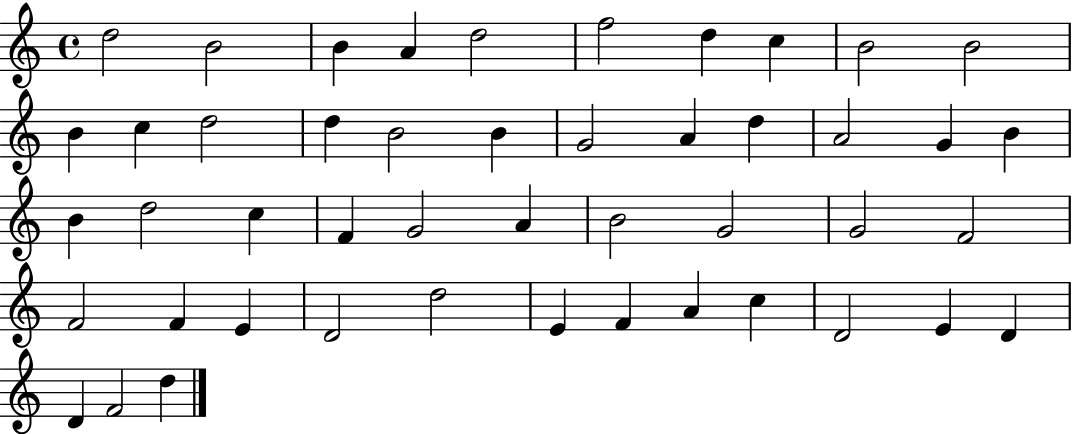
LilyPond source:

{
  \clef treble
  \time 4/4
  \defaultTimeSignature
  \key c \major
  d''2 b'2 | b'4 a'4 d''2 | f''2 d''4 c''4 | b'2 b'2 | \break b'4 c''4 d''2 | d''4 b'2 b'4 | g'2 a'4 d''4 | a'2 g'4 b'4 | \break b'4 d''2 c''4 | f'4 g'2 a'4 | b'2 g'2 | g'2 f'2 | \break f'2 f'4 e'4 | d'2 d''2 | e'4 f'4 a'4 c''4 | d'2 e'4 d'4 | \break d'4 f'2 d''4 | \bar "|."
}